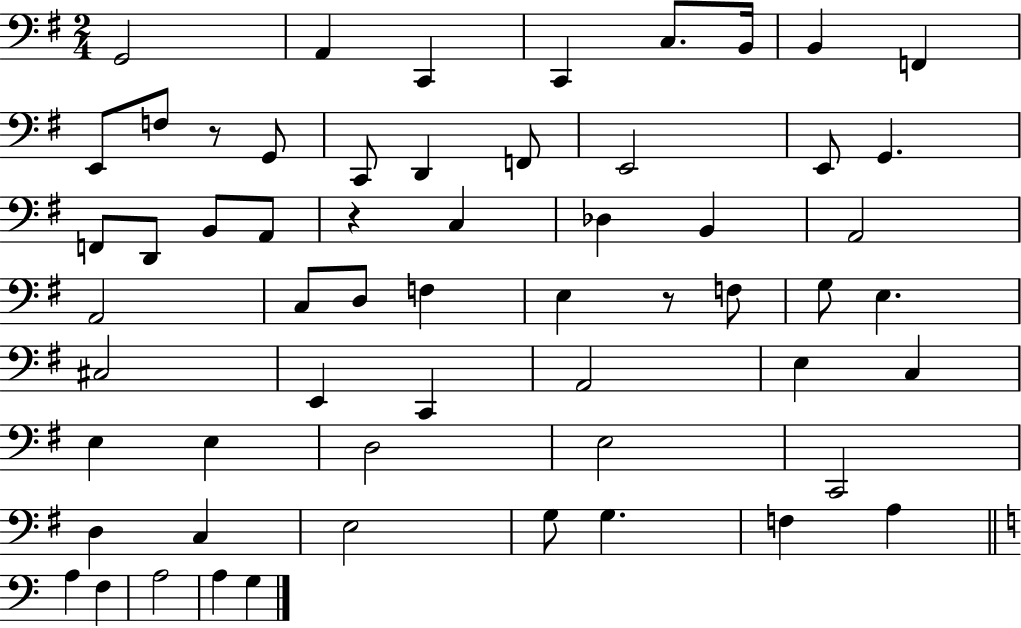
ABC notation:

X:1
T:
M:2/4
L:1/8
K:G clef=bass
G,,4 | A,,2 C,,2 | C,,2 C,3/2 B,,/2 | B,,2 =F,,2 |
E,, =F, z G,, | C,, D,,2 =F,, | E,,4 | E,, G,,3 |
=F,, D,, B,, A,, | z2 C,2 | _D,2 B,,2 | A,,4 |
A,,4 | C, D, =F,2 | E,2 z =F, | G, E,3 |
^C,4 | E,,2 C,,2 | A,,4 | E,2 C,2 |
E,2 E,2 | D,4 | E,4 | C,,4 |
D,2 C,2 | E,4 | G, G,3 | =F,2 A,2 ||
K:C clef=bass
A,2 F,2 | A,4 | A,2 G,2 |]